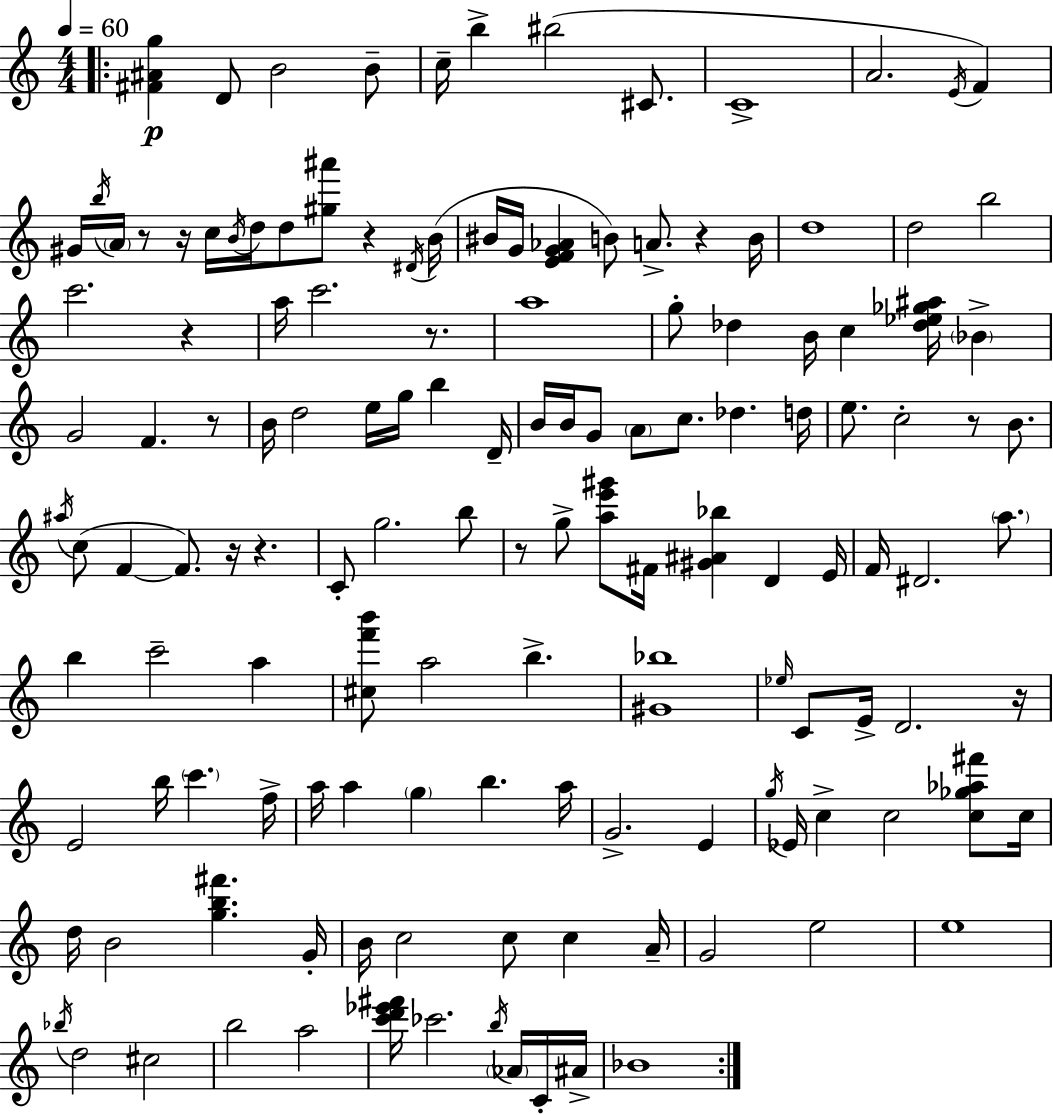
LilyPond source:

{
  \clef treble
  \numericTimeSignature
  \time 4/4
  \key c \major
  \tempo 4 = 60
  \repeat volta 2 { \bar ".|:" <fis' ais' g''>4\p d'8 b'2 b'8-- | c''16-- b''4-> bis''2( cis'8. | c'1-> | a'2. \acciaccatura { e'16 } f'4) | \break gis'16 \acciaccatura { b''16 } \parenthesize a'16 r8 r16 c''16 \acciaccatura { b'16 } d''16 d''8 <gis'' ais'''>8 r4 \acciaccatura { dis'16 } b'16( | bis'16 g'16 <e' f' g' aes'>4 b'8) a'8.-> r4 b'16 | d''1 | d''2 b''2 | \break c'''2. r4 | a''16 c'''2. r8. | a''1 | g''8-. des''4 b'16 c''4 <des'' ees'' ges'' ais''>16 \parenthesize bes'4-> | \break g'2 f'4. r8 | b'16 d''2 e''16 g''16 b''4 d'16-- | b'16 b'16 g'8 \parenthesize a'8 c''8. des''4. d''16 | e''8. c''2-. r8 b'8. | \break \acciaccatura { ais''16 }( c''8 f'4~ f'8.) r16 r4. | c'8-. g''2. b''8 | r8 g''8-> <a'' e''' gis'''>8 fis'16 <gis' ais' bes''>4 d'4 e'16 | f'16 dis'2. \parenthesize a''8. | \break b''4 c'''2-- a''4 | <cis'' f''' b'''>8 a''2 b''4.-> | <gis' bes''>1 | \grace { ees''16 } c'8 e'16-> d'2. r16 | \break e'2 b''16 \parenthesize c'''4. f''16-> | a''16 a''4 \parenthesize g''4 b''4. a''16 | g'2.-> e'4 | \acciaccatura { g''16 } ees'16 c''4-> c''2 <c'' ges'' aes'' fis'''>8 c''16 | \break d''16 b'2 <g'' b'' fis'''>4. g'16-. | b'16 c''2 c''8 c''4 a'16-- | g'2 e''2 | e''1 | \break \acciaccatura { bes''16 } d''2 cis''2 | b''2 a''2 | <c''' d''' ees''' fis'''>16 ces'''2. \acciaccatura { b''16 } \parenthesize aes'16 c'16-. ais'16-> | bes'1 | \break }
}